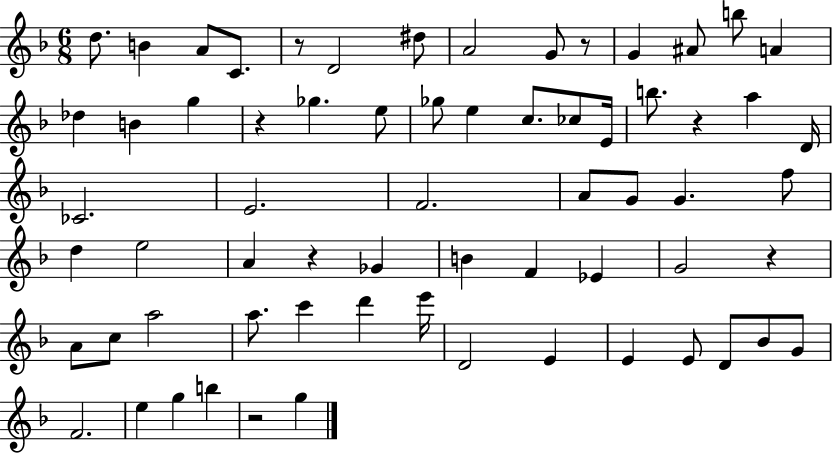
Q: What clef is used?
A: treble